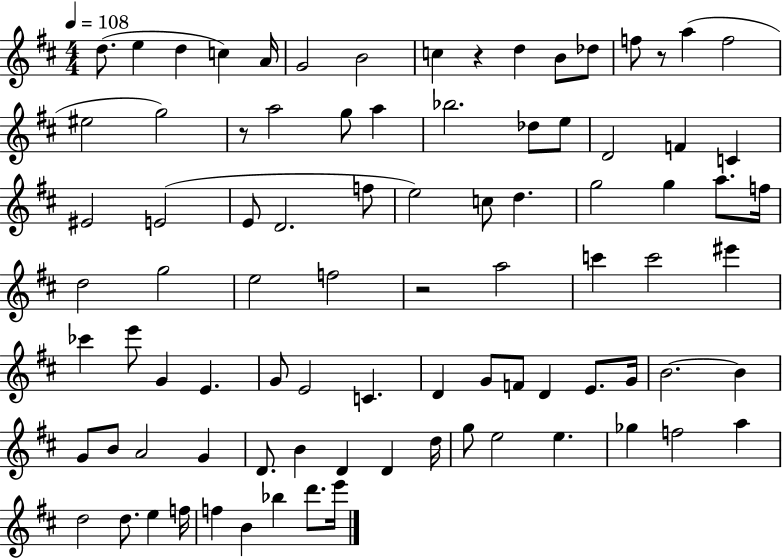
X:1
T:
M:4/4
L:1/8
Q:1/4=108
K:D
(d3/2 e2 d2 =c2) A/2 | G4 B4 | =c2 z2 d2 B _d | =f z (a2 =f4 |
^e4 g4) | z a4 g a2 | _b6 _d e | D4 =F2 =C2 |
^E4 (=E4 | E D6 =f | e4) =c d3 | g4 g2 a3/2 =f/2 |
d4 g4 | e4 =f4 | z4 a4 | =c'2 =c'4 ^e'2 |
_c'2 e' G2 E3 | G E4 =C3 | D2 G =F D2 E3/2 G/2 | B6- B2 |
G B A4 G2 | D3/2 B2 D2 D2 d/2 | g e4 e3 | _g2 =f4 a2 |
d4 d3/2 e2 =f/2 | =f2 B2 _b2 d'3/2 e'/2 |]